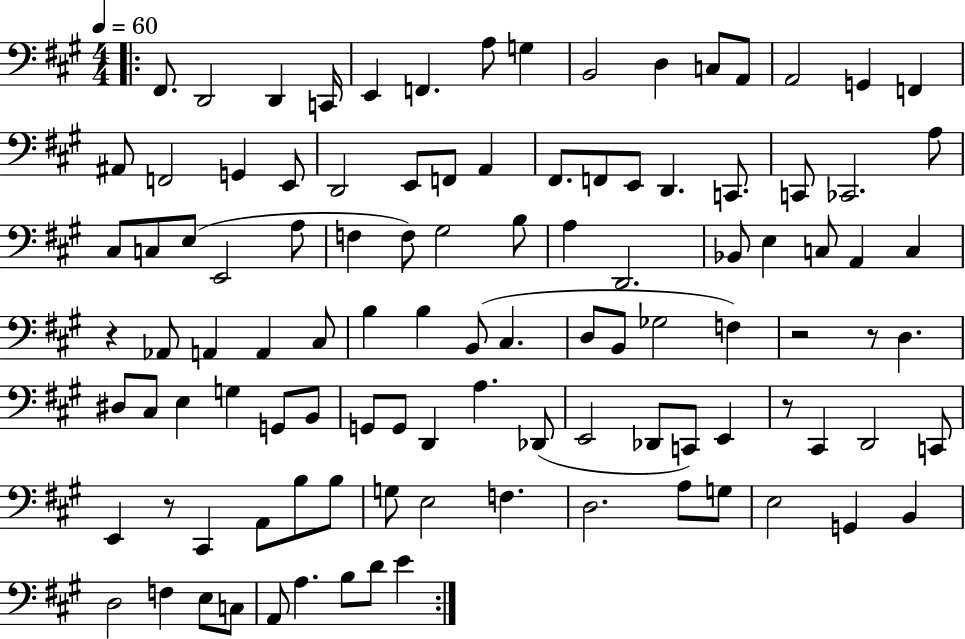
F#2/e. D2/h D2/q C2/s E2/q F2/q. A3/e G3/q B2/h D3/q C3/e A2/e A2/h G2/q F2/q A#2/e F2/h G2/q E2/e D2/h E2/e F2/e A2/q F#2/e. F2/e E2/e D2/q. C2/e. C2/e Cb2/h. A3/e C#3/e C3/e E3/e E2/h A3/e F3/q F3/e G#3/h B3/e A3/q D2/h. Bb2/e E3/q C3/e A2/q C3/q R/q Ab2/e A2/q A2/q C#3/e B3/q B3/q B2/e C#3/q. D3/e B2/e Gb3/h F3/q R/h R/e D3/q. D#3/e C#3/e E3/q G3/q G2/e B2/e G2/e G2/e D2/q A3/q. Db2/e E2/h Db2/e C2/e E2/q R/e C#2/q D2/h C2/e E2/q R/e C#2/q A2/e B3/e B3/e G3/e E3/h F3/q. D3/h. A3/e G3/e E3/h G2/q B2/q D3/h F3/q E3/e C3/e A2/e A3/q. B3/e D4/e E4/q